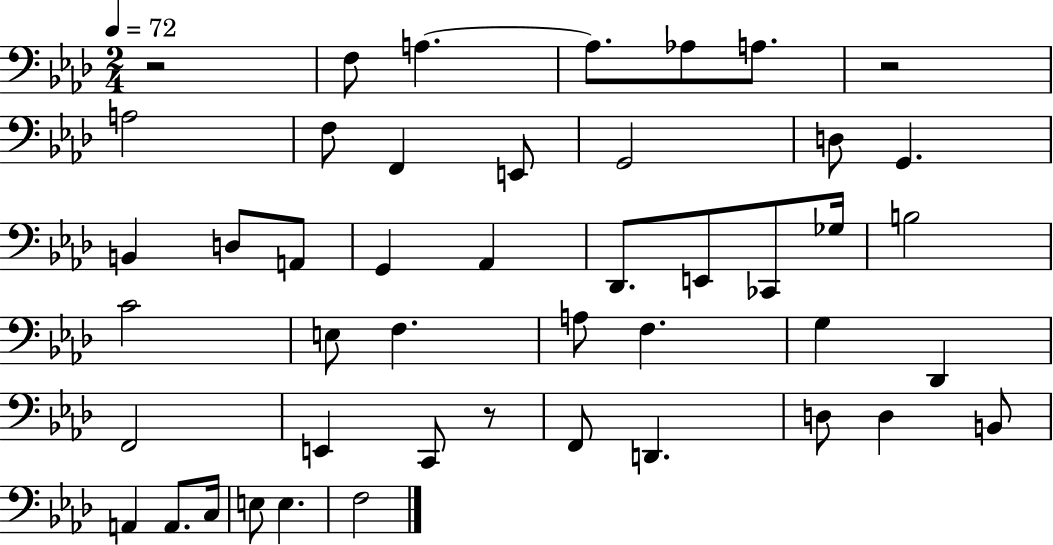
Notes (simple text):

R/h F3/e A3/q. A3/e. Ab3/e A3/e. R/h A3/h F3/e F2/q E2/e G2/h D3/e G2/q. B2/q D3/e A2/e G2/q Ab2/q Db2/e. E2/e Cb2/e Gb3/s B3/h C4/h E3/e F3/q. A3/e F3/q. G3/q Db2/q F2/h E2/q C2/e R/e F2/e D2/q. D3/e D3/q B2/e A2/q A2/e. C3/s E3/e E3/q. F3/h